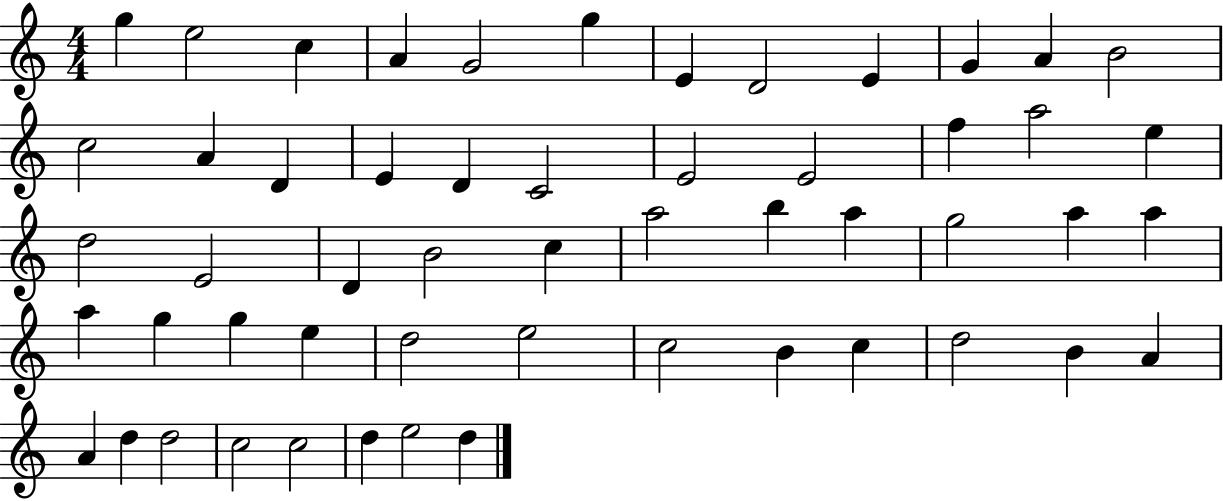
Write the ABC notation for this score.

X:1
T:
M:4/4
L:1/8
K:C
g2 e4 c2 | A2 G4 g2 | E2 D4 E2 | G2 A2 B4 |
c4 A2 D2 | E2 D2 C4 | E4 E4 | f2 a4 e2 |
d4 E4 | D2 B4 c2 | a4 b2 a2 | g4 a2 a2 |
a2 g2 g2 e2 | d4 e4 | c4 B2 c2 | d4 B2 A2 |
A2 d2 d4 | c4 c4 | d2 e4 d2 |]